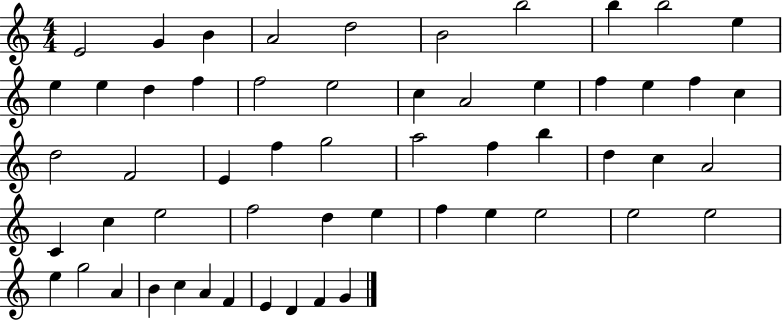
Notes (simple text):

E4/h G4/q B4/q A4/h D5/h B4/h B5/h B5/q B5/h E5/q E5/q E5/q D5/q F5/q F5/h E5/h C5/q A4/h E5/q F5/q E5/q F5/q C5/q D5/h F4/h E4/q F5/q G5/h A5/h F5/q B5/q D5/q C5/q A4/h C4/q C5/q E5/h F5/h D5/q E5/q F5/q E5/q E5/h E5/h E5/h E5/q G5/h A4/q B4/q C5/q A4/q F4/q E4/q D4/q F4/q G4/q